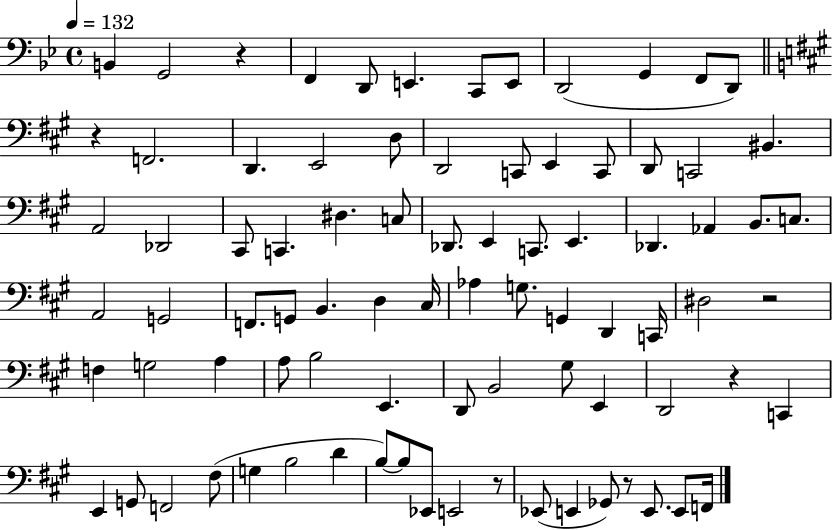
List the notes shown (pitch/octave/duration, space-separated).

B2/q G2/h R/q F2/q D2/e E2/q. C2/e E2/e D2/h G2/q F2/e D2/e R/q F2/h. D2/q. E2/h D3/e D2/h C2/e E2/q C2/e D2/e C2/h B#2/q. A2/h Db2/h C#2/e C2/q. D#3/q. C3/e Db2/e. E2/q C2/e. E2/q. Db2/q. Ab2/q B2/e. C3/e. A2/h G2/h F2/e. G2/e B2/q. D3/q C#3/s Ab3/q G3/e. G2/q D2/q C2/s D#3/h R/h F3/q G3/h A3/q A3/e B3/h E2/q. D2/e B2/h G#3/e E2/q D2/h R/q C2/q E2/q G2/e F2/h F#3/e G3/q B3/h D4/q B3/e B3/e Eb2/e E2/h R/e Eb2/e E2/q Gb2/e R/e E2/e. E2/e F2/s